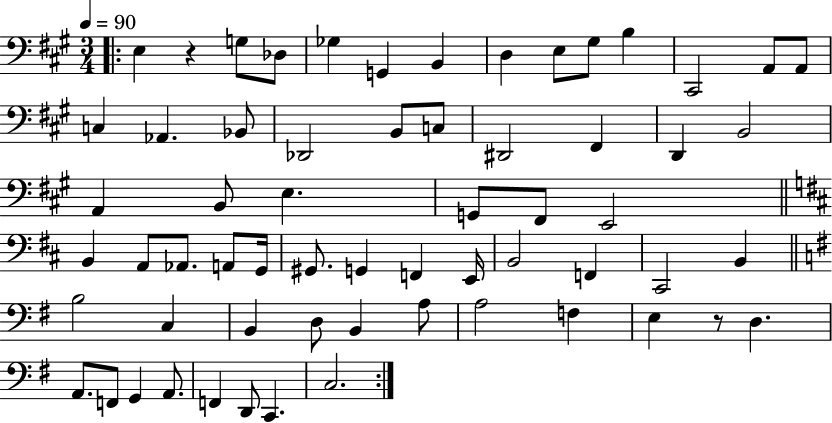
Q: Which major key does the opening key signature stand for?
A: A major